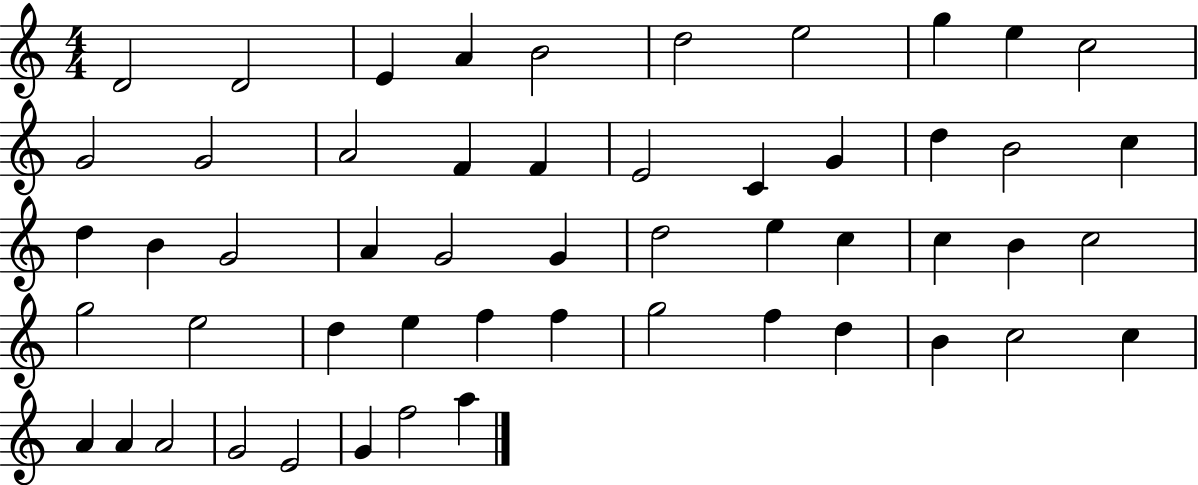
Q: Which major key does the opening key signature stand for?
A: C major